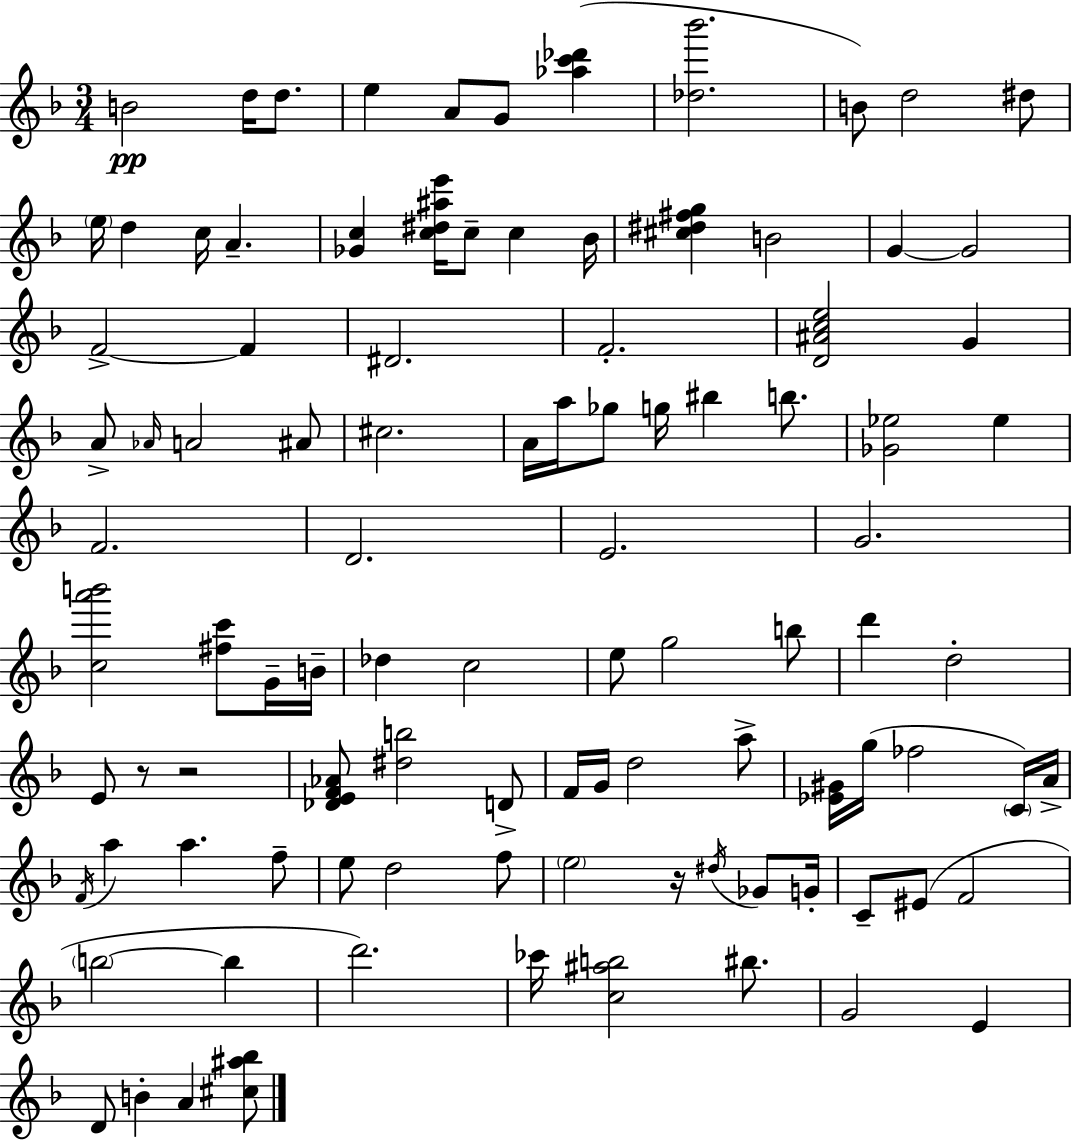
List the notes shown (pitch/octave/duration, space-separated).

B4/h D5/s D5/e. E5/q A4/e G4/e [Ab5,C6,Db6]/q [Db5,Bb6]/h. B4/e D5/h D#5/e E5/s D5/q C5/s A4/q. [Gb4,C5]/q [C5,D#5,A#5,E6]/s C5/e C5/q Bb4/s [C#5,D#5,F#5,G5]/q B4/h G4/q G4/h F4/h F4/q D#4/h. F4/h. [D4,A#4,C5,E5]/h G4/q A4/e {Ab4/s} A4/h A#4/e C#5/h. A4/s A5/s Gb5/e G5/s B#5/q B5/e. [Gb4,Eb5]/h Eb5/q F4/h. D4/h. E4/h. G4/h. [C5,A6,B6]/h [F#5,C6]/e G4/s B4/s Db5/q C5/h E5/e G5/h B5/e D6/q D5/h E4/e R/e R/h [Db4,E4,F4,Ab4]/e [D#5,B5]/h D4/e F4/s G4/s D5/h A5/e [Eb4,G#4]/s G5/s Fb5/h C4/s A4/s {F4/s} A5/q A5/q. F5/e E5/e D5/h F5/e E5/h R/s {D#5/s} Gb4/e G4/s C4/e E#4/e F4/h B5/h B5/q D6/h. Cb6/s [C5,A#5,B5]/h B#5/e. G4/h E4/q D4/e B4/q A4/q [C#5,A#5,Bb5]/e